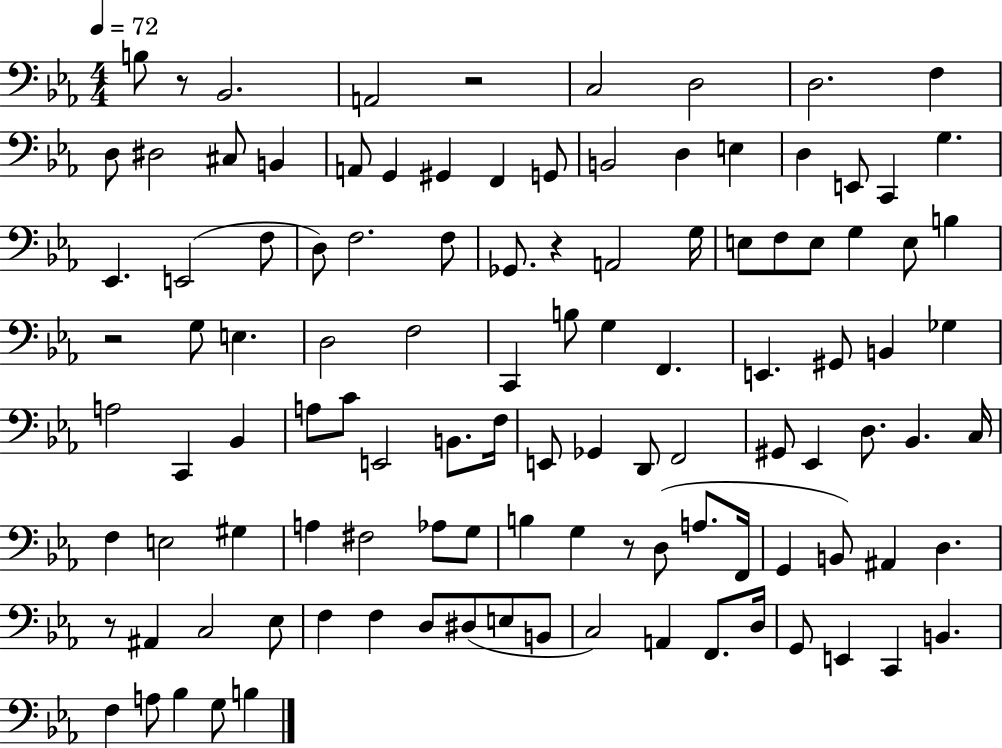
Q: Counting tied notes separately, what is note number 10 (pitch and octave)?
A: C#3